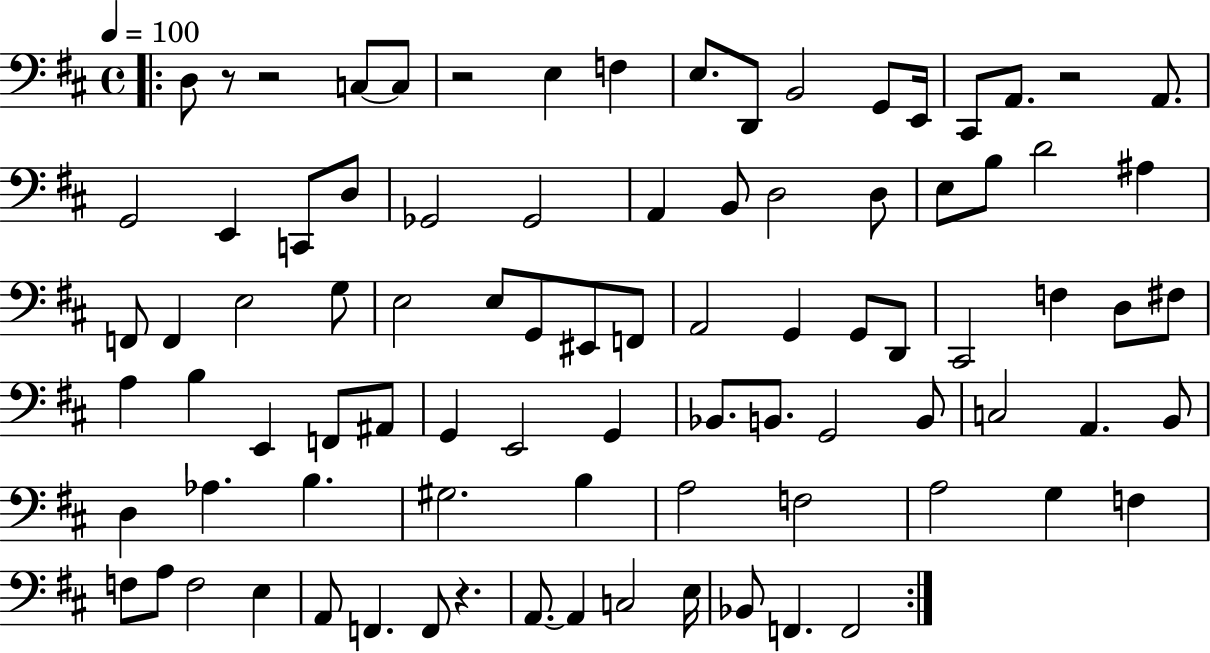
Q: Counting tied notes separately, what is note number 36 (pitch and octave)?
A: F2